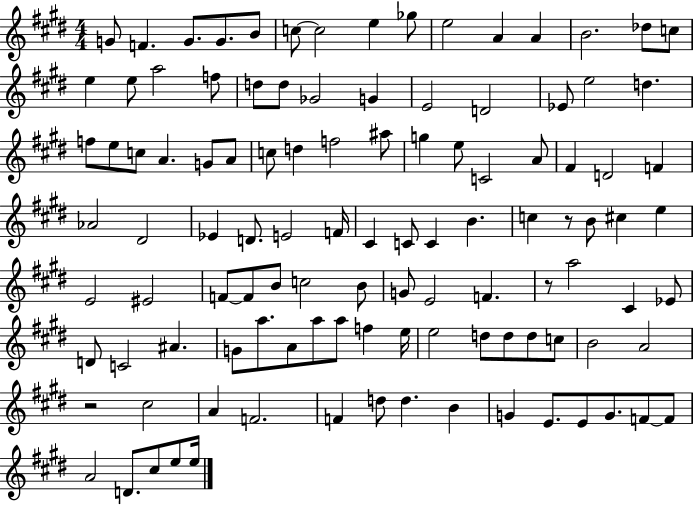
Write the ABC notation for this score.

X:1
T:
M:4/4
L:1/8
K:E
=G =F3 =G3/2 =G3/2 B | =c- =c4 e2 _g | e4 A2 A2 | B6 _d =c |
e2 e a4 =f | =d =d _G4 =G2 | E4 =D4 | _E =e4 =d3 |
=f e =c A3 =G A | =c =d2 =f4 ^a | =g2 e =C4 A | F2 =D4 =F2 |
_A4 D4 | _E2 =D3/2 =E4 =F/2 | C2 =C =C2 B3 | =c2 z B ^c2 e2 |
E4 ^E4 | =F- =F B =c4 B | =G E4 =F3 | z a4 C2 _E |
=D =C4 ^A3 | =G a3/2 A a a =f2 e/2 | e4 =d =d =d =c | B4 A4 |
z4 c4 | A2 =F6 | =F2 =d =d3 B2 | =G2 E3/2 E =G3/2 =F- =F |
A4 =D3/2 c e e/2 |]